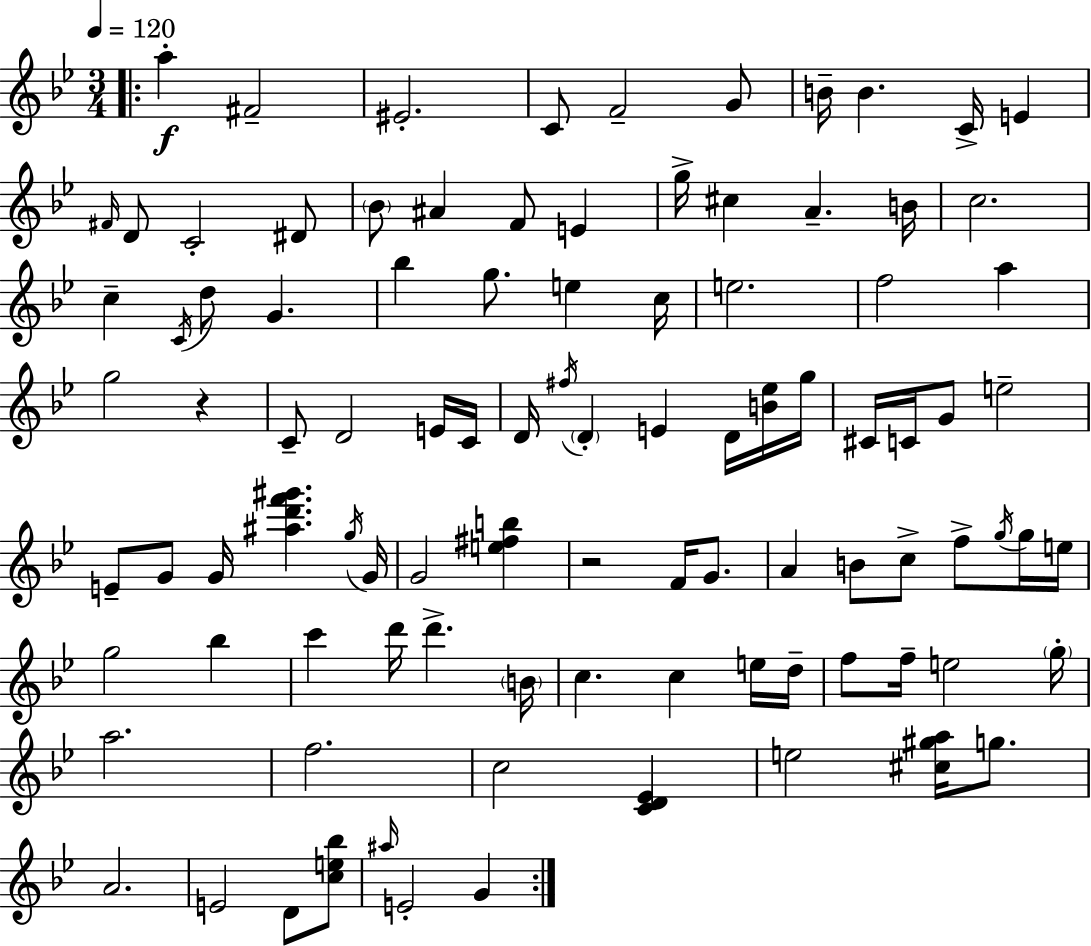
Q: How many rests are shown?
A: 2